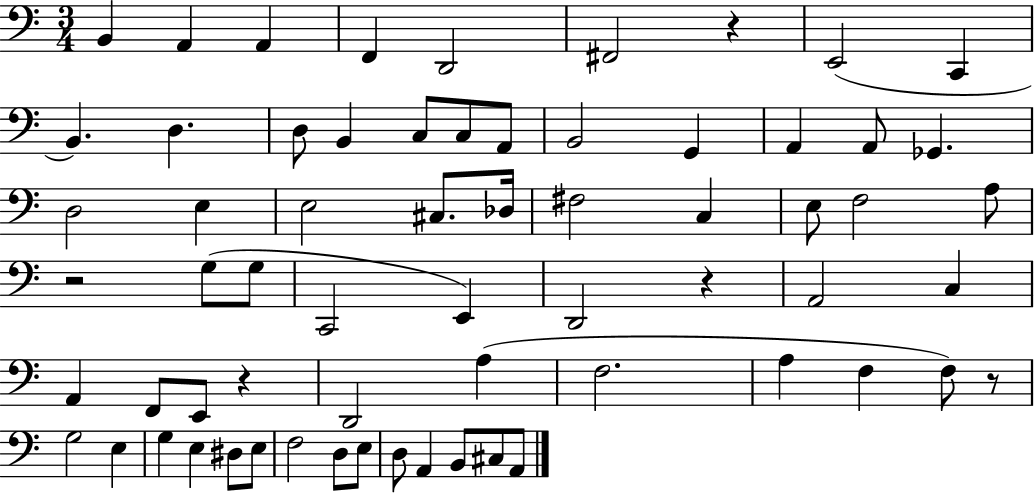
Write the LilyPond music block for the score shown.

{
  \clef bass
  \numericTimeSignature
  \time 3/4
  \key c \major
  b,4 a,4 a,4 | f,4 d,2 | fis,2 r4 | e,2( c,4 | \break b,4.) d4. | d8 b,4 c8 c8 a,8 | b,2 g,4 | a,4 a,8 ges,4. | \break d2 e4 | e2 cis8. des16 | fis2 c4 | e8 f2 a8 | \break r2 g8( g8 | c,2 e,4) | d,2 r4 | a,2 c4 | \break a,4 f,8 e,8 r4 | d,2 a4( | f2. | a4 f4 f8) r8 | \break g2 e4 | g4 e4 dis8 e8 | f2 d8 e8 | d8 a,4 b,8 cis8 a,8 | \break \bar "|."
}